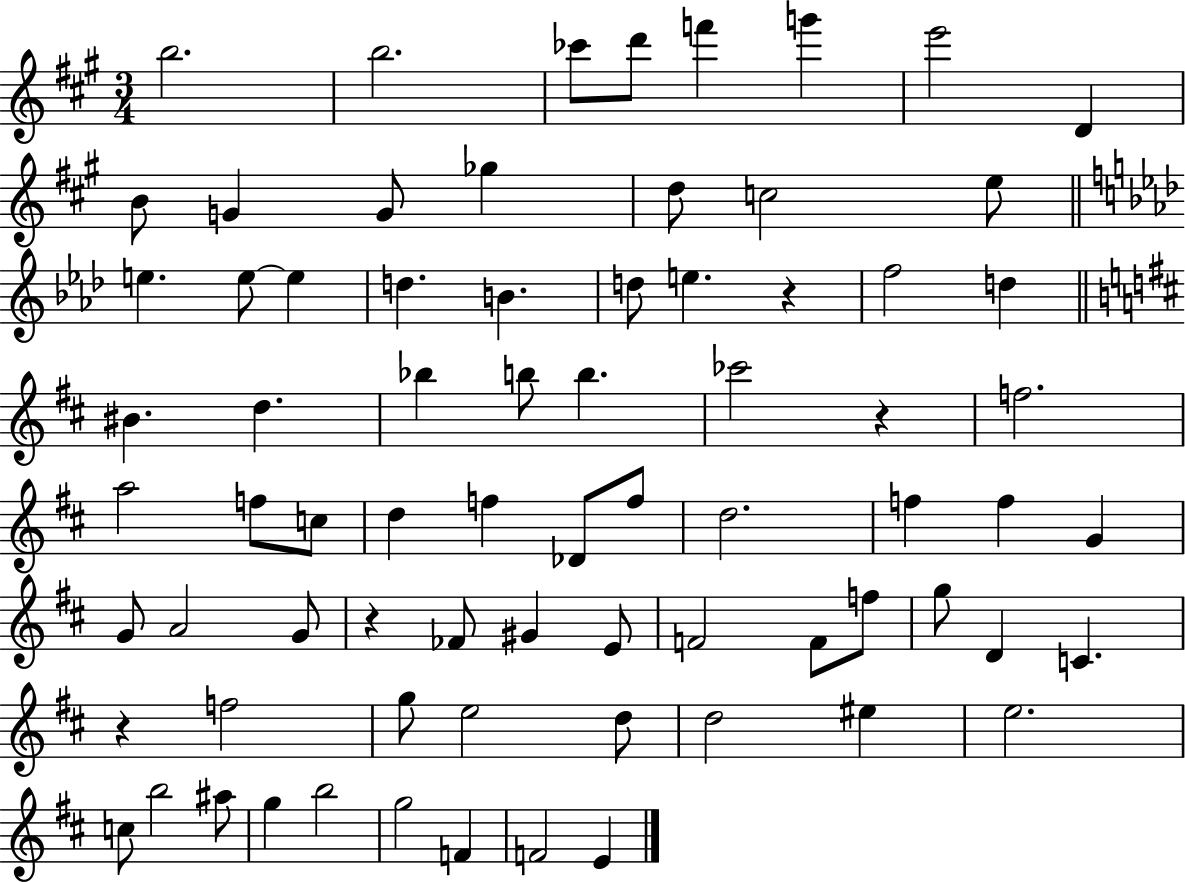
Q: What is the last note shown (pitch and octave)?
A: E4